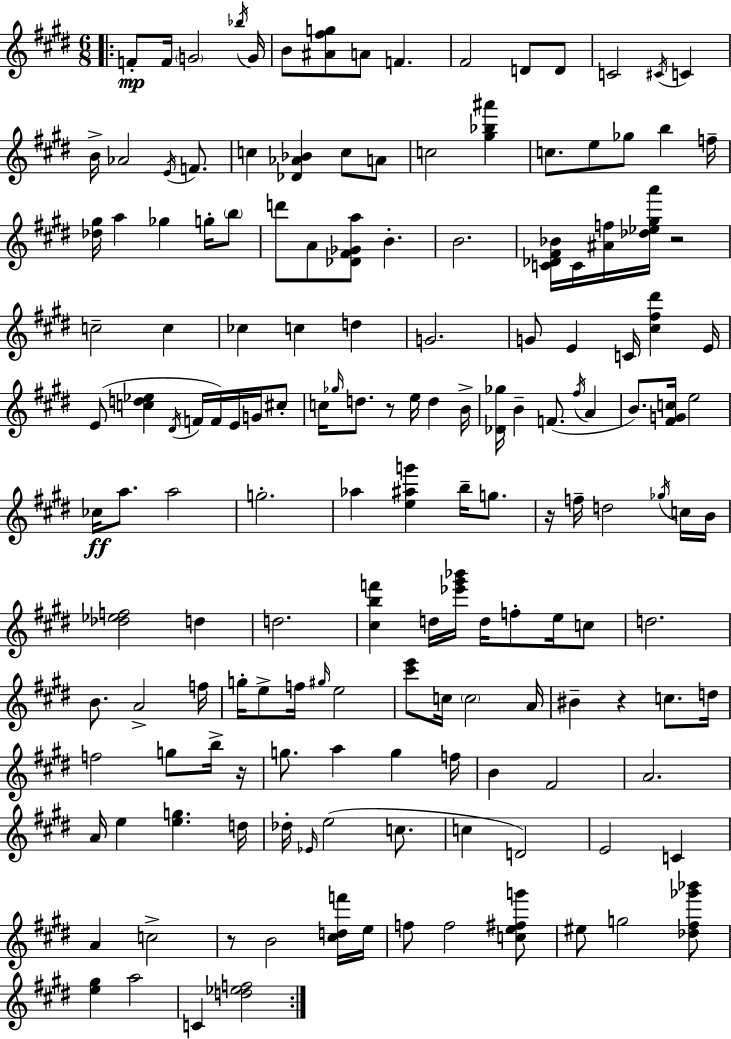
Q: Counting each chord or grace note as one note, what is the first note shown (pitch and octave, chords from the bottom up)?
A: F4